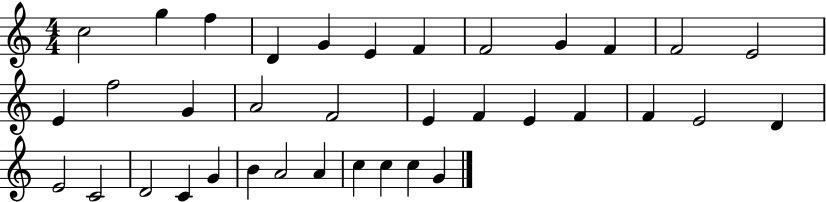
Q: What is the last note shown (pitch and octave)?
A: G4